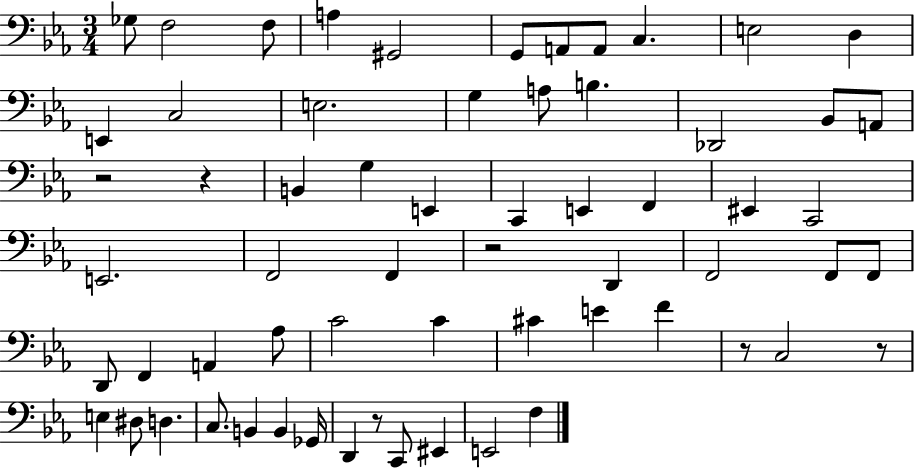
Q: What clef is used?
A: bass